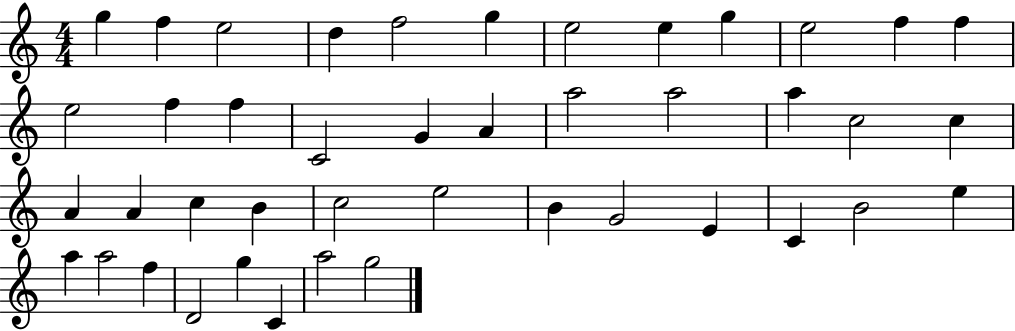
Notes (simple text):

G5/q F5/q E5/h D5/q F5/h G5/q E5/h E5/q G5/q E5/h F5/q F5/q E5/h F5/q F5/q C4/h G4/q A4/q A5/h A5/h A5/q C5/h C5/q A4/q A4/q C5/q B4/q C5/h E5/h B4/q G4/h E4/q C4/q B4/h E5/q A5/q A5/h F5/q D4/h G5/q C4/q A5/h G5/h